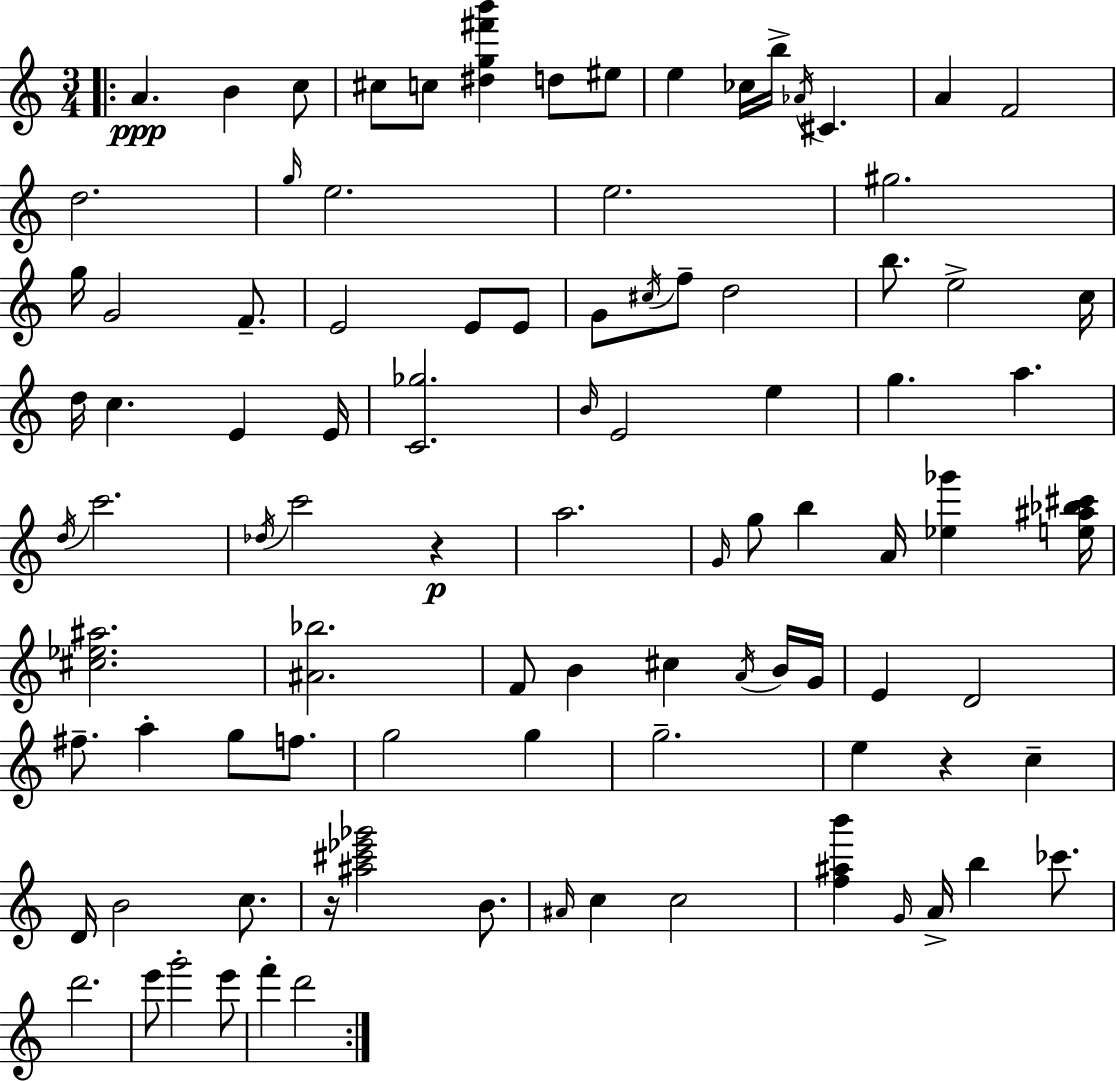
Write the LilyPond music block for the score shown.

{
  \clef treble
  \numericTimeSignature
  \time 3/4
  \key a \minor
  \repeat volta 2 { \bar ".|:" a'4.\ppp b'4 c''8 | cis''8 c''8 <dis'' g'' fis''' b'''>4 d''8 eis''8 | e''4 ces''16 b''16-> \acciaccatura { aes'16 } cis'4. | a'4 f'2 | \break d''2. | \grace { g''16 } e''2. | e''2. | gis''2. | \break g''16 g'2 f'8.-- | e'2 e'8 e'8 | g'8 \acciaccatura { cis''16 } f''8-- d''2 | b''8. e''2-> c''16 | \break d''16 c''4. e'4 e'16 | <c' ges''>2. | \grace { b'16 } e'2 e''4 | g''4. a''4. | \break \acciaccatura { d''16 } c'''2. | \acciaccatura { des''16 } c'''2 r4\p | a''2. | \grace { g'16 } g''8 b''4 a'16 <ees'' ges'''>4 <e'' ais'' bes'' cis'''>16 | \break <cis'' ees'' ais''>2. | <ais' bes''>2. | f'8 b'4 cis''4 \acciaccatura { a'16 } b'16 g'16 | e'4 d'2 | \break fis''8.-- a''4-. g''8 f''8. | g''2 g''4 | g''2.-- | e''4 r4 c''4-- | \break d'16 b'2 c''8. | r16 <ais'' cis''' ees''' ges'''>2 b'8. | \grace { ais'16 } c''4 c''2 | <f'' ais'' b'''>4 \grace { g'16 } a'16-> b''4 ces'''8. | \break d'''2. | e'''8 g'''2-. e'''8 | f'''4-. d'''2 | }
}